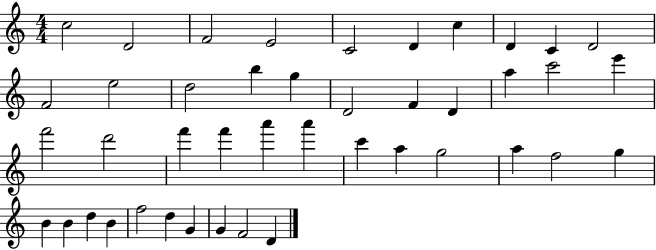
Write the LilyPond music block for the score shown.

{
  \clef treble
  \numericTimeSignature
  \time 4/4
  \key c \major
  c''2 d'2 | f'2 e'2 | c'2 d'4 c''4 | d'4 c'4 d'2 | \break f'2 e''2 | d''2 b''4 g''4 | d'2 f'4 d'4 | a''4 c'''2 e'''4 | \break f'''2 d'''2 | f'''4 f'''4 a'''4 a'''4 | c'''4 a''4 g''2 | a''4 f''2 g''4 | \break b'4 b'4 d''4 b'4 | f''2 d''4 g'4 | g'4 f'2 d'4 | \bar "|."
}